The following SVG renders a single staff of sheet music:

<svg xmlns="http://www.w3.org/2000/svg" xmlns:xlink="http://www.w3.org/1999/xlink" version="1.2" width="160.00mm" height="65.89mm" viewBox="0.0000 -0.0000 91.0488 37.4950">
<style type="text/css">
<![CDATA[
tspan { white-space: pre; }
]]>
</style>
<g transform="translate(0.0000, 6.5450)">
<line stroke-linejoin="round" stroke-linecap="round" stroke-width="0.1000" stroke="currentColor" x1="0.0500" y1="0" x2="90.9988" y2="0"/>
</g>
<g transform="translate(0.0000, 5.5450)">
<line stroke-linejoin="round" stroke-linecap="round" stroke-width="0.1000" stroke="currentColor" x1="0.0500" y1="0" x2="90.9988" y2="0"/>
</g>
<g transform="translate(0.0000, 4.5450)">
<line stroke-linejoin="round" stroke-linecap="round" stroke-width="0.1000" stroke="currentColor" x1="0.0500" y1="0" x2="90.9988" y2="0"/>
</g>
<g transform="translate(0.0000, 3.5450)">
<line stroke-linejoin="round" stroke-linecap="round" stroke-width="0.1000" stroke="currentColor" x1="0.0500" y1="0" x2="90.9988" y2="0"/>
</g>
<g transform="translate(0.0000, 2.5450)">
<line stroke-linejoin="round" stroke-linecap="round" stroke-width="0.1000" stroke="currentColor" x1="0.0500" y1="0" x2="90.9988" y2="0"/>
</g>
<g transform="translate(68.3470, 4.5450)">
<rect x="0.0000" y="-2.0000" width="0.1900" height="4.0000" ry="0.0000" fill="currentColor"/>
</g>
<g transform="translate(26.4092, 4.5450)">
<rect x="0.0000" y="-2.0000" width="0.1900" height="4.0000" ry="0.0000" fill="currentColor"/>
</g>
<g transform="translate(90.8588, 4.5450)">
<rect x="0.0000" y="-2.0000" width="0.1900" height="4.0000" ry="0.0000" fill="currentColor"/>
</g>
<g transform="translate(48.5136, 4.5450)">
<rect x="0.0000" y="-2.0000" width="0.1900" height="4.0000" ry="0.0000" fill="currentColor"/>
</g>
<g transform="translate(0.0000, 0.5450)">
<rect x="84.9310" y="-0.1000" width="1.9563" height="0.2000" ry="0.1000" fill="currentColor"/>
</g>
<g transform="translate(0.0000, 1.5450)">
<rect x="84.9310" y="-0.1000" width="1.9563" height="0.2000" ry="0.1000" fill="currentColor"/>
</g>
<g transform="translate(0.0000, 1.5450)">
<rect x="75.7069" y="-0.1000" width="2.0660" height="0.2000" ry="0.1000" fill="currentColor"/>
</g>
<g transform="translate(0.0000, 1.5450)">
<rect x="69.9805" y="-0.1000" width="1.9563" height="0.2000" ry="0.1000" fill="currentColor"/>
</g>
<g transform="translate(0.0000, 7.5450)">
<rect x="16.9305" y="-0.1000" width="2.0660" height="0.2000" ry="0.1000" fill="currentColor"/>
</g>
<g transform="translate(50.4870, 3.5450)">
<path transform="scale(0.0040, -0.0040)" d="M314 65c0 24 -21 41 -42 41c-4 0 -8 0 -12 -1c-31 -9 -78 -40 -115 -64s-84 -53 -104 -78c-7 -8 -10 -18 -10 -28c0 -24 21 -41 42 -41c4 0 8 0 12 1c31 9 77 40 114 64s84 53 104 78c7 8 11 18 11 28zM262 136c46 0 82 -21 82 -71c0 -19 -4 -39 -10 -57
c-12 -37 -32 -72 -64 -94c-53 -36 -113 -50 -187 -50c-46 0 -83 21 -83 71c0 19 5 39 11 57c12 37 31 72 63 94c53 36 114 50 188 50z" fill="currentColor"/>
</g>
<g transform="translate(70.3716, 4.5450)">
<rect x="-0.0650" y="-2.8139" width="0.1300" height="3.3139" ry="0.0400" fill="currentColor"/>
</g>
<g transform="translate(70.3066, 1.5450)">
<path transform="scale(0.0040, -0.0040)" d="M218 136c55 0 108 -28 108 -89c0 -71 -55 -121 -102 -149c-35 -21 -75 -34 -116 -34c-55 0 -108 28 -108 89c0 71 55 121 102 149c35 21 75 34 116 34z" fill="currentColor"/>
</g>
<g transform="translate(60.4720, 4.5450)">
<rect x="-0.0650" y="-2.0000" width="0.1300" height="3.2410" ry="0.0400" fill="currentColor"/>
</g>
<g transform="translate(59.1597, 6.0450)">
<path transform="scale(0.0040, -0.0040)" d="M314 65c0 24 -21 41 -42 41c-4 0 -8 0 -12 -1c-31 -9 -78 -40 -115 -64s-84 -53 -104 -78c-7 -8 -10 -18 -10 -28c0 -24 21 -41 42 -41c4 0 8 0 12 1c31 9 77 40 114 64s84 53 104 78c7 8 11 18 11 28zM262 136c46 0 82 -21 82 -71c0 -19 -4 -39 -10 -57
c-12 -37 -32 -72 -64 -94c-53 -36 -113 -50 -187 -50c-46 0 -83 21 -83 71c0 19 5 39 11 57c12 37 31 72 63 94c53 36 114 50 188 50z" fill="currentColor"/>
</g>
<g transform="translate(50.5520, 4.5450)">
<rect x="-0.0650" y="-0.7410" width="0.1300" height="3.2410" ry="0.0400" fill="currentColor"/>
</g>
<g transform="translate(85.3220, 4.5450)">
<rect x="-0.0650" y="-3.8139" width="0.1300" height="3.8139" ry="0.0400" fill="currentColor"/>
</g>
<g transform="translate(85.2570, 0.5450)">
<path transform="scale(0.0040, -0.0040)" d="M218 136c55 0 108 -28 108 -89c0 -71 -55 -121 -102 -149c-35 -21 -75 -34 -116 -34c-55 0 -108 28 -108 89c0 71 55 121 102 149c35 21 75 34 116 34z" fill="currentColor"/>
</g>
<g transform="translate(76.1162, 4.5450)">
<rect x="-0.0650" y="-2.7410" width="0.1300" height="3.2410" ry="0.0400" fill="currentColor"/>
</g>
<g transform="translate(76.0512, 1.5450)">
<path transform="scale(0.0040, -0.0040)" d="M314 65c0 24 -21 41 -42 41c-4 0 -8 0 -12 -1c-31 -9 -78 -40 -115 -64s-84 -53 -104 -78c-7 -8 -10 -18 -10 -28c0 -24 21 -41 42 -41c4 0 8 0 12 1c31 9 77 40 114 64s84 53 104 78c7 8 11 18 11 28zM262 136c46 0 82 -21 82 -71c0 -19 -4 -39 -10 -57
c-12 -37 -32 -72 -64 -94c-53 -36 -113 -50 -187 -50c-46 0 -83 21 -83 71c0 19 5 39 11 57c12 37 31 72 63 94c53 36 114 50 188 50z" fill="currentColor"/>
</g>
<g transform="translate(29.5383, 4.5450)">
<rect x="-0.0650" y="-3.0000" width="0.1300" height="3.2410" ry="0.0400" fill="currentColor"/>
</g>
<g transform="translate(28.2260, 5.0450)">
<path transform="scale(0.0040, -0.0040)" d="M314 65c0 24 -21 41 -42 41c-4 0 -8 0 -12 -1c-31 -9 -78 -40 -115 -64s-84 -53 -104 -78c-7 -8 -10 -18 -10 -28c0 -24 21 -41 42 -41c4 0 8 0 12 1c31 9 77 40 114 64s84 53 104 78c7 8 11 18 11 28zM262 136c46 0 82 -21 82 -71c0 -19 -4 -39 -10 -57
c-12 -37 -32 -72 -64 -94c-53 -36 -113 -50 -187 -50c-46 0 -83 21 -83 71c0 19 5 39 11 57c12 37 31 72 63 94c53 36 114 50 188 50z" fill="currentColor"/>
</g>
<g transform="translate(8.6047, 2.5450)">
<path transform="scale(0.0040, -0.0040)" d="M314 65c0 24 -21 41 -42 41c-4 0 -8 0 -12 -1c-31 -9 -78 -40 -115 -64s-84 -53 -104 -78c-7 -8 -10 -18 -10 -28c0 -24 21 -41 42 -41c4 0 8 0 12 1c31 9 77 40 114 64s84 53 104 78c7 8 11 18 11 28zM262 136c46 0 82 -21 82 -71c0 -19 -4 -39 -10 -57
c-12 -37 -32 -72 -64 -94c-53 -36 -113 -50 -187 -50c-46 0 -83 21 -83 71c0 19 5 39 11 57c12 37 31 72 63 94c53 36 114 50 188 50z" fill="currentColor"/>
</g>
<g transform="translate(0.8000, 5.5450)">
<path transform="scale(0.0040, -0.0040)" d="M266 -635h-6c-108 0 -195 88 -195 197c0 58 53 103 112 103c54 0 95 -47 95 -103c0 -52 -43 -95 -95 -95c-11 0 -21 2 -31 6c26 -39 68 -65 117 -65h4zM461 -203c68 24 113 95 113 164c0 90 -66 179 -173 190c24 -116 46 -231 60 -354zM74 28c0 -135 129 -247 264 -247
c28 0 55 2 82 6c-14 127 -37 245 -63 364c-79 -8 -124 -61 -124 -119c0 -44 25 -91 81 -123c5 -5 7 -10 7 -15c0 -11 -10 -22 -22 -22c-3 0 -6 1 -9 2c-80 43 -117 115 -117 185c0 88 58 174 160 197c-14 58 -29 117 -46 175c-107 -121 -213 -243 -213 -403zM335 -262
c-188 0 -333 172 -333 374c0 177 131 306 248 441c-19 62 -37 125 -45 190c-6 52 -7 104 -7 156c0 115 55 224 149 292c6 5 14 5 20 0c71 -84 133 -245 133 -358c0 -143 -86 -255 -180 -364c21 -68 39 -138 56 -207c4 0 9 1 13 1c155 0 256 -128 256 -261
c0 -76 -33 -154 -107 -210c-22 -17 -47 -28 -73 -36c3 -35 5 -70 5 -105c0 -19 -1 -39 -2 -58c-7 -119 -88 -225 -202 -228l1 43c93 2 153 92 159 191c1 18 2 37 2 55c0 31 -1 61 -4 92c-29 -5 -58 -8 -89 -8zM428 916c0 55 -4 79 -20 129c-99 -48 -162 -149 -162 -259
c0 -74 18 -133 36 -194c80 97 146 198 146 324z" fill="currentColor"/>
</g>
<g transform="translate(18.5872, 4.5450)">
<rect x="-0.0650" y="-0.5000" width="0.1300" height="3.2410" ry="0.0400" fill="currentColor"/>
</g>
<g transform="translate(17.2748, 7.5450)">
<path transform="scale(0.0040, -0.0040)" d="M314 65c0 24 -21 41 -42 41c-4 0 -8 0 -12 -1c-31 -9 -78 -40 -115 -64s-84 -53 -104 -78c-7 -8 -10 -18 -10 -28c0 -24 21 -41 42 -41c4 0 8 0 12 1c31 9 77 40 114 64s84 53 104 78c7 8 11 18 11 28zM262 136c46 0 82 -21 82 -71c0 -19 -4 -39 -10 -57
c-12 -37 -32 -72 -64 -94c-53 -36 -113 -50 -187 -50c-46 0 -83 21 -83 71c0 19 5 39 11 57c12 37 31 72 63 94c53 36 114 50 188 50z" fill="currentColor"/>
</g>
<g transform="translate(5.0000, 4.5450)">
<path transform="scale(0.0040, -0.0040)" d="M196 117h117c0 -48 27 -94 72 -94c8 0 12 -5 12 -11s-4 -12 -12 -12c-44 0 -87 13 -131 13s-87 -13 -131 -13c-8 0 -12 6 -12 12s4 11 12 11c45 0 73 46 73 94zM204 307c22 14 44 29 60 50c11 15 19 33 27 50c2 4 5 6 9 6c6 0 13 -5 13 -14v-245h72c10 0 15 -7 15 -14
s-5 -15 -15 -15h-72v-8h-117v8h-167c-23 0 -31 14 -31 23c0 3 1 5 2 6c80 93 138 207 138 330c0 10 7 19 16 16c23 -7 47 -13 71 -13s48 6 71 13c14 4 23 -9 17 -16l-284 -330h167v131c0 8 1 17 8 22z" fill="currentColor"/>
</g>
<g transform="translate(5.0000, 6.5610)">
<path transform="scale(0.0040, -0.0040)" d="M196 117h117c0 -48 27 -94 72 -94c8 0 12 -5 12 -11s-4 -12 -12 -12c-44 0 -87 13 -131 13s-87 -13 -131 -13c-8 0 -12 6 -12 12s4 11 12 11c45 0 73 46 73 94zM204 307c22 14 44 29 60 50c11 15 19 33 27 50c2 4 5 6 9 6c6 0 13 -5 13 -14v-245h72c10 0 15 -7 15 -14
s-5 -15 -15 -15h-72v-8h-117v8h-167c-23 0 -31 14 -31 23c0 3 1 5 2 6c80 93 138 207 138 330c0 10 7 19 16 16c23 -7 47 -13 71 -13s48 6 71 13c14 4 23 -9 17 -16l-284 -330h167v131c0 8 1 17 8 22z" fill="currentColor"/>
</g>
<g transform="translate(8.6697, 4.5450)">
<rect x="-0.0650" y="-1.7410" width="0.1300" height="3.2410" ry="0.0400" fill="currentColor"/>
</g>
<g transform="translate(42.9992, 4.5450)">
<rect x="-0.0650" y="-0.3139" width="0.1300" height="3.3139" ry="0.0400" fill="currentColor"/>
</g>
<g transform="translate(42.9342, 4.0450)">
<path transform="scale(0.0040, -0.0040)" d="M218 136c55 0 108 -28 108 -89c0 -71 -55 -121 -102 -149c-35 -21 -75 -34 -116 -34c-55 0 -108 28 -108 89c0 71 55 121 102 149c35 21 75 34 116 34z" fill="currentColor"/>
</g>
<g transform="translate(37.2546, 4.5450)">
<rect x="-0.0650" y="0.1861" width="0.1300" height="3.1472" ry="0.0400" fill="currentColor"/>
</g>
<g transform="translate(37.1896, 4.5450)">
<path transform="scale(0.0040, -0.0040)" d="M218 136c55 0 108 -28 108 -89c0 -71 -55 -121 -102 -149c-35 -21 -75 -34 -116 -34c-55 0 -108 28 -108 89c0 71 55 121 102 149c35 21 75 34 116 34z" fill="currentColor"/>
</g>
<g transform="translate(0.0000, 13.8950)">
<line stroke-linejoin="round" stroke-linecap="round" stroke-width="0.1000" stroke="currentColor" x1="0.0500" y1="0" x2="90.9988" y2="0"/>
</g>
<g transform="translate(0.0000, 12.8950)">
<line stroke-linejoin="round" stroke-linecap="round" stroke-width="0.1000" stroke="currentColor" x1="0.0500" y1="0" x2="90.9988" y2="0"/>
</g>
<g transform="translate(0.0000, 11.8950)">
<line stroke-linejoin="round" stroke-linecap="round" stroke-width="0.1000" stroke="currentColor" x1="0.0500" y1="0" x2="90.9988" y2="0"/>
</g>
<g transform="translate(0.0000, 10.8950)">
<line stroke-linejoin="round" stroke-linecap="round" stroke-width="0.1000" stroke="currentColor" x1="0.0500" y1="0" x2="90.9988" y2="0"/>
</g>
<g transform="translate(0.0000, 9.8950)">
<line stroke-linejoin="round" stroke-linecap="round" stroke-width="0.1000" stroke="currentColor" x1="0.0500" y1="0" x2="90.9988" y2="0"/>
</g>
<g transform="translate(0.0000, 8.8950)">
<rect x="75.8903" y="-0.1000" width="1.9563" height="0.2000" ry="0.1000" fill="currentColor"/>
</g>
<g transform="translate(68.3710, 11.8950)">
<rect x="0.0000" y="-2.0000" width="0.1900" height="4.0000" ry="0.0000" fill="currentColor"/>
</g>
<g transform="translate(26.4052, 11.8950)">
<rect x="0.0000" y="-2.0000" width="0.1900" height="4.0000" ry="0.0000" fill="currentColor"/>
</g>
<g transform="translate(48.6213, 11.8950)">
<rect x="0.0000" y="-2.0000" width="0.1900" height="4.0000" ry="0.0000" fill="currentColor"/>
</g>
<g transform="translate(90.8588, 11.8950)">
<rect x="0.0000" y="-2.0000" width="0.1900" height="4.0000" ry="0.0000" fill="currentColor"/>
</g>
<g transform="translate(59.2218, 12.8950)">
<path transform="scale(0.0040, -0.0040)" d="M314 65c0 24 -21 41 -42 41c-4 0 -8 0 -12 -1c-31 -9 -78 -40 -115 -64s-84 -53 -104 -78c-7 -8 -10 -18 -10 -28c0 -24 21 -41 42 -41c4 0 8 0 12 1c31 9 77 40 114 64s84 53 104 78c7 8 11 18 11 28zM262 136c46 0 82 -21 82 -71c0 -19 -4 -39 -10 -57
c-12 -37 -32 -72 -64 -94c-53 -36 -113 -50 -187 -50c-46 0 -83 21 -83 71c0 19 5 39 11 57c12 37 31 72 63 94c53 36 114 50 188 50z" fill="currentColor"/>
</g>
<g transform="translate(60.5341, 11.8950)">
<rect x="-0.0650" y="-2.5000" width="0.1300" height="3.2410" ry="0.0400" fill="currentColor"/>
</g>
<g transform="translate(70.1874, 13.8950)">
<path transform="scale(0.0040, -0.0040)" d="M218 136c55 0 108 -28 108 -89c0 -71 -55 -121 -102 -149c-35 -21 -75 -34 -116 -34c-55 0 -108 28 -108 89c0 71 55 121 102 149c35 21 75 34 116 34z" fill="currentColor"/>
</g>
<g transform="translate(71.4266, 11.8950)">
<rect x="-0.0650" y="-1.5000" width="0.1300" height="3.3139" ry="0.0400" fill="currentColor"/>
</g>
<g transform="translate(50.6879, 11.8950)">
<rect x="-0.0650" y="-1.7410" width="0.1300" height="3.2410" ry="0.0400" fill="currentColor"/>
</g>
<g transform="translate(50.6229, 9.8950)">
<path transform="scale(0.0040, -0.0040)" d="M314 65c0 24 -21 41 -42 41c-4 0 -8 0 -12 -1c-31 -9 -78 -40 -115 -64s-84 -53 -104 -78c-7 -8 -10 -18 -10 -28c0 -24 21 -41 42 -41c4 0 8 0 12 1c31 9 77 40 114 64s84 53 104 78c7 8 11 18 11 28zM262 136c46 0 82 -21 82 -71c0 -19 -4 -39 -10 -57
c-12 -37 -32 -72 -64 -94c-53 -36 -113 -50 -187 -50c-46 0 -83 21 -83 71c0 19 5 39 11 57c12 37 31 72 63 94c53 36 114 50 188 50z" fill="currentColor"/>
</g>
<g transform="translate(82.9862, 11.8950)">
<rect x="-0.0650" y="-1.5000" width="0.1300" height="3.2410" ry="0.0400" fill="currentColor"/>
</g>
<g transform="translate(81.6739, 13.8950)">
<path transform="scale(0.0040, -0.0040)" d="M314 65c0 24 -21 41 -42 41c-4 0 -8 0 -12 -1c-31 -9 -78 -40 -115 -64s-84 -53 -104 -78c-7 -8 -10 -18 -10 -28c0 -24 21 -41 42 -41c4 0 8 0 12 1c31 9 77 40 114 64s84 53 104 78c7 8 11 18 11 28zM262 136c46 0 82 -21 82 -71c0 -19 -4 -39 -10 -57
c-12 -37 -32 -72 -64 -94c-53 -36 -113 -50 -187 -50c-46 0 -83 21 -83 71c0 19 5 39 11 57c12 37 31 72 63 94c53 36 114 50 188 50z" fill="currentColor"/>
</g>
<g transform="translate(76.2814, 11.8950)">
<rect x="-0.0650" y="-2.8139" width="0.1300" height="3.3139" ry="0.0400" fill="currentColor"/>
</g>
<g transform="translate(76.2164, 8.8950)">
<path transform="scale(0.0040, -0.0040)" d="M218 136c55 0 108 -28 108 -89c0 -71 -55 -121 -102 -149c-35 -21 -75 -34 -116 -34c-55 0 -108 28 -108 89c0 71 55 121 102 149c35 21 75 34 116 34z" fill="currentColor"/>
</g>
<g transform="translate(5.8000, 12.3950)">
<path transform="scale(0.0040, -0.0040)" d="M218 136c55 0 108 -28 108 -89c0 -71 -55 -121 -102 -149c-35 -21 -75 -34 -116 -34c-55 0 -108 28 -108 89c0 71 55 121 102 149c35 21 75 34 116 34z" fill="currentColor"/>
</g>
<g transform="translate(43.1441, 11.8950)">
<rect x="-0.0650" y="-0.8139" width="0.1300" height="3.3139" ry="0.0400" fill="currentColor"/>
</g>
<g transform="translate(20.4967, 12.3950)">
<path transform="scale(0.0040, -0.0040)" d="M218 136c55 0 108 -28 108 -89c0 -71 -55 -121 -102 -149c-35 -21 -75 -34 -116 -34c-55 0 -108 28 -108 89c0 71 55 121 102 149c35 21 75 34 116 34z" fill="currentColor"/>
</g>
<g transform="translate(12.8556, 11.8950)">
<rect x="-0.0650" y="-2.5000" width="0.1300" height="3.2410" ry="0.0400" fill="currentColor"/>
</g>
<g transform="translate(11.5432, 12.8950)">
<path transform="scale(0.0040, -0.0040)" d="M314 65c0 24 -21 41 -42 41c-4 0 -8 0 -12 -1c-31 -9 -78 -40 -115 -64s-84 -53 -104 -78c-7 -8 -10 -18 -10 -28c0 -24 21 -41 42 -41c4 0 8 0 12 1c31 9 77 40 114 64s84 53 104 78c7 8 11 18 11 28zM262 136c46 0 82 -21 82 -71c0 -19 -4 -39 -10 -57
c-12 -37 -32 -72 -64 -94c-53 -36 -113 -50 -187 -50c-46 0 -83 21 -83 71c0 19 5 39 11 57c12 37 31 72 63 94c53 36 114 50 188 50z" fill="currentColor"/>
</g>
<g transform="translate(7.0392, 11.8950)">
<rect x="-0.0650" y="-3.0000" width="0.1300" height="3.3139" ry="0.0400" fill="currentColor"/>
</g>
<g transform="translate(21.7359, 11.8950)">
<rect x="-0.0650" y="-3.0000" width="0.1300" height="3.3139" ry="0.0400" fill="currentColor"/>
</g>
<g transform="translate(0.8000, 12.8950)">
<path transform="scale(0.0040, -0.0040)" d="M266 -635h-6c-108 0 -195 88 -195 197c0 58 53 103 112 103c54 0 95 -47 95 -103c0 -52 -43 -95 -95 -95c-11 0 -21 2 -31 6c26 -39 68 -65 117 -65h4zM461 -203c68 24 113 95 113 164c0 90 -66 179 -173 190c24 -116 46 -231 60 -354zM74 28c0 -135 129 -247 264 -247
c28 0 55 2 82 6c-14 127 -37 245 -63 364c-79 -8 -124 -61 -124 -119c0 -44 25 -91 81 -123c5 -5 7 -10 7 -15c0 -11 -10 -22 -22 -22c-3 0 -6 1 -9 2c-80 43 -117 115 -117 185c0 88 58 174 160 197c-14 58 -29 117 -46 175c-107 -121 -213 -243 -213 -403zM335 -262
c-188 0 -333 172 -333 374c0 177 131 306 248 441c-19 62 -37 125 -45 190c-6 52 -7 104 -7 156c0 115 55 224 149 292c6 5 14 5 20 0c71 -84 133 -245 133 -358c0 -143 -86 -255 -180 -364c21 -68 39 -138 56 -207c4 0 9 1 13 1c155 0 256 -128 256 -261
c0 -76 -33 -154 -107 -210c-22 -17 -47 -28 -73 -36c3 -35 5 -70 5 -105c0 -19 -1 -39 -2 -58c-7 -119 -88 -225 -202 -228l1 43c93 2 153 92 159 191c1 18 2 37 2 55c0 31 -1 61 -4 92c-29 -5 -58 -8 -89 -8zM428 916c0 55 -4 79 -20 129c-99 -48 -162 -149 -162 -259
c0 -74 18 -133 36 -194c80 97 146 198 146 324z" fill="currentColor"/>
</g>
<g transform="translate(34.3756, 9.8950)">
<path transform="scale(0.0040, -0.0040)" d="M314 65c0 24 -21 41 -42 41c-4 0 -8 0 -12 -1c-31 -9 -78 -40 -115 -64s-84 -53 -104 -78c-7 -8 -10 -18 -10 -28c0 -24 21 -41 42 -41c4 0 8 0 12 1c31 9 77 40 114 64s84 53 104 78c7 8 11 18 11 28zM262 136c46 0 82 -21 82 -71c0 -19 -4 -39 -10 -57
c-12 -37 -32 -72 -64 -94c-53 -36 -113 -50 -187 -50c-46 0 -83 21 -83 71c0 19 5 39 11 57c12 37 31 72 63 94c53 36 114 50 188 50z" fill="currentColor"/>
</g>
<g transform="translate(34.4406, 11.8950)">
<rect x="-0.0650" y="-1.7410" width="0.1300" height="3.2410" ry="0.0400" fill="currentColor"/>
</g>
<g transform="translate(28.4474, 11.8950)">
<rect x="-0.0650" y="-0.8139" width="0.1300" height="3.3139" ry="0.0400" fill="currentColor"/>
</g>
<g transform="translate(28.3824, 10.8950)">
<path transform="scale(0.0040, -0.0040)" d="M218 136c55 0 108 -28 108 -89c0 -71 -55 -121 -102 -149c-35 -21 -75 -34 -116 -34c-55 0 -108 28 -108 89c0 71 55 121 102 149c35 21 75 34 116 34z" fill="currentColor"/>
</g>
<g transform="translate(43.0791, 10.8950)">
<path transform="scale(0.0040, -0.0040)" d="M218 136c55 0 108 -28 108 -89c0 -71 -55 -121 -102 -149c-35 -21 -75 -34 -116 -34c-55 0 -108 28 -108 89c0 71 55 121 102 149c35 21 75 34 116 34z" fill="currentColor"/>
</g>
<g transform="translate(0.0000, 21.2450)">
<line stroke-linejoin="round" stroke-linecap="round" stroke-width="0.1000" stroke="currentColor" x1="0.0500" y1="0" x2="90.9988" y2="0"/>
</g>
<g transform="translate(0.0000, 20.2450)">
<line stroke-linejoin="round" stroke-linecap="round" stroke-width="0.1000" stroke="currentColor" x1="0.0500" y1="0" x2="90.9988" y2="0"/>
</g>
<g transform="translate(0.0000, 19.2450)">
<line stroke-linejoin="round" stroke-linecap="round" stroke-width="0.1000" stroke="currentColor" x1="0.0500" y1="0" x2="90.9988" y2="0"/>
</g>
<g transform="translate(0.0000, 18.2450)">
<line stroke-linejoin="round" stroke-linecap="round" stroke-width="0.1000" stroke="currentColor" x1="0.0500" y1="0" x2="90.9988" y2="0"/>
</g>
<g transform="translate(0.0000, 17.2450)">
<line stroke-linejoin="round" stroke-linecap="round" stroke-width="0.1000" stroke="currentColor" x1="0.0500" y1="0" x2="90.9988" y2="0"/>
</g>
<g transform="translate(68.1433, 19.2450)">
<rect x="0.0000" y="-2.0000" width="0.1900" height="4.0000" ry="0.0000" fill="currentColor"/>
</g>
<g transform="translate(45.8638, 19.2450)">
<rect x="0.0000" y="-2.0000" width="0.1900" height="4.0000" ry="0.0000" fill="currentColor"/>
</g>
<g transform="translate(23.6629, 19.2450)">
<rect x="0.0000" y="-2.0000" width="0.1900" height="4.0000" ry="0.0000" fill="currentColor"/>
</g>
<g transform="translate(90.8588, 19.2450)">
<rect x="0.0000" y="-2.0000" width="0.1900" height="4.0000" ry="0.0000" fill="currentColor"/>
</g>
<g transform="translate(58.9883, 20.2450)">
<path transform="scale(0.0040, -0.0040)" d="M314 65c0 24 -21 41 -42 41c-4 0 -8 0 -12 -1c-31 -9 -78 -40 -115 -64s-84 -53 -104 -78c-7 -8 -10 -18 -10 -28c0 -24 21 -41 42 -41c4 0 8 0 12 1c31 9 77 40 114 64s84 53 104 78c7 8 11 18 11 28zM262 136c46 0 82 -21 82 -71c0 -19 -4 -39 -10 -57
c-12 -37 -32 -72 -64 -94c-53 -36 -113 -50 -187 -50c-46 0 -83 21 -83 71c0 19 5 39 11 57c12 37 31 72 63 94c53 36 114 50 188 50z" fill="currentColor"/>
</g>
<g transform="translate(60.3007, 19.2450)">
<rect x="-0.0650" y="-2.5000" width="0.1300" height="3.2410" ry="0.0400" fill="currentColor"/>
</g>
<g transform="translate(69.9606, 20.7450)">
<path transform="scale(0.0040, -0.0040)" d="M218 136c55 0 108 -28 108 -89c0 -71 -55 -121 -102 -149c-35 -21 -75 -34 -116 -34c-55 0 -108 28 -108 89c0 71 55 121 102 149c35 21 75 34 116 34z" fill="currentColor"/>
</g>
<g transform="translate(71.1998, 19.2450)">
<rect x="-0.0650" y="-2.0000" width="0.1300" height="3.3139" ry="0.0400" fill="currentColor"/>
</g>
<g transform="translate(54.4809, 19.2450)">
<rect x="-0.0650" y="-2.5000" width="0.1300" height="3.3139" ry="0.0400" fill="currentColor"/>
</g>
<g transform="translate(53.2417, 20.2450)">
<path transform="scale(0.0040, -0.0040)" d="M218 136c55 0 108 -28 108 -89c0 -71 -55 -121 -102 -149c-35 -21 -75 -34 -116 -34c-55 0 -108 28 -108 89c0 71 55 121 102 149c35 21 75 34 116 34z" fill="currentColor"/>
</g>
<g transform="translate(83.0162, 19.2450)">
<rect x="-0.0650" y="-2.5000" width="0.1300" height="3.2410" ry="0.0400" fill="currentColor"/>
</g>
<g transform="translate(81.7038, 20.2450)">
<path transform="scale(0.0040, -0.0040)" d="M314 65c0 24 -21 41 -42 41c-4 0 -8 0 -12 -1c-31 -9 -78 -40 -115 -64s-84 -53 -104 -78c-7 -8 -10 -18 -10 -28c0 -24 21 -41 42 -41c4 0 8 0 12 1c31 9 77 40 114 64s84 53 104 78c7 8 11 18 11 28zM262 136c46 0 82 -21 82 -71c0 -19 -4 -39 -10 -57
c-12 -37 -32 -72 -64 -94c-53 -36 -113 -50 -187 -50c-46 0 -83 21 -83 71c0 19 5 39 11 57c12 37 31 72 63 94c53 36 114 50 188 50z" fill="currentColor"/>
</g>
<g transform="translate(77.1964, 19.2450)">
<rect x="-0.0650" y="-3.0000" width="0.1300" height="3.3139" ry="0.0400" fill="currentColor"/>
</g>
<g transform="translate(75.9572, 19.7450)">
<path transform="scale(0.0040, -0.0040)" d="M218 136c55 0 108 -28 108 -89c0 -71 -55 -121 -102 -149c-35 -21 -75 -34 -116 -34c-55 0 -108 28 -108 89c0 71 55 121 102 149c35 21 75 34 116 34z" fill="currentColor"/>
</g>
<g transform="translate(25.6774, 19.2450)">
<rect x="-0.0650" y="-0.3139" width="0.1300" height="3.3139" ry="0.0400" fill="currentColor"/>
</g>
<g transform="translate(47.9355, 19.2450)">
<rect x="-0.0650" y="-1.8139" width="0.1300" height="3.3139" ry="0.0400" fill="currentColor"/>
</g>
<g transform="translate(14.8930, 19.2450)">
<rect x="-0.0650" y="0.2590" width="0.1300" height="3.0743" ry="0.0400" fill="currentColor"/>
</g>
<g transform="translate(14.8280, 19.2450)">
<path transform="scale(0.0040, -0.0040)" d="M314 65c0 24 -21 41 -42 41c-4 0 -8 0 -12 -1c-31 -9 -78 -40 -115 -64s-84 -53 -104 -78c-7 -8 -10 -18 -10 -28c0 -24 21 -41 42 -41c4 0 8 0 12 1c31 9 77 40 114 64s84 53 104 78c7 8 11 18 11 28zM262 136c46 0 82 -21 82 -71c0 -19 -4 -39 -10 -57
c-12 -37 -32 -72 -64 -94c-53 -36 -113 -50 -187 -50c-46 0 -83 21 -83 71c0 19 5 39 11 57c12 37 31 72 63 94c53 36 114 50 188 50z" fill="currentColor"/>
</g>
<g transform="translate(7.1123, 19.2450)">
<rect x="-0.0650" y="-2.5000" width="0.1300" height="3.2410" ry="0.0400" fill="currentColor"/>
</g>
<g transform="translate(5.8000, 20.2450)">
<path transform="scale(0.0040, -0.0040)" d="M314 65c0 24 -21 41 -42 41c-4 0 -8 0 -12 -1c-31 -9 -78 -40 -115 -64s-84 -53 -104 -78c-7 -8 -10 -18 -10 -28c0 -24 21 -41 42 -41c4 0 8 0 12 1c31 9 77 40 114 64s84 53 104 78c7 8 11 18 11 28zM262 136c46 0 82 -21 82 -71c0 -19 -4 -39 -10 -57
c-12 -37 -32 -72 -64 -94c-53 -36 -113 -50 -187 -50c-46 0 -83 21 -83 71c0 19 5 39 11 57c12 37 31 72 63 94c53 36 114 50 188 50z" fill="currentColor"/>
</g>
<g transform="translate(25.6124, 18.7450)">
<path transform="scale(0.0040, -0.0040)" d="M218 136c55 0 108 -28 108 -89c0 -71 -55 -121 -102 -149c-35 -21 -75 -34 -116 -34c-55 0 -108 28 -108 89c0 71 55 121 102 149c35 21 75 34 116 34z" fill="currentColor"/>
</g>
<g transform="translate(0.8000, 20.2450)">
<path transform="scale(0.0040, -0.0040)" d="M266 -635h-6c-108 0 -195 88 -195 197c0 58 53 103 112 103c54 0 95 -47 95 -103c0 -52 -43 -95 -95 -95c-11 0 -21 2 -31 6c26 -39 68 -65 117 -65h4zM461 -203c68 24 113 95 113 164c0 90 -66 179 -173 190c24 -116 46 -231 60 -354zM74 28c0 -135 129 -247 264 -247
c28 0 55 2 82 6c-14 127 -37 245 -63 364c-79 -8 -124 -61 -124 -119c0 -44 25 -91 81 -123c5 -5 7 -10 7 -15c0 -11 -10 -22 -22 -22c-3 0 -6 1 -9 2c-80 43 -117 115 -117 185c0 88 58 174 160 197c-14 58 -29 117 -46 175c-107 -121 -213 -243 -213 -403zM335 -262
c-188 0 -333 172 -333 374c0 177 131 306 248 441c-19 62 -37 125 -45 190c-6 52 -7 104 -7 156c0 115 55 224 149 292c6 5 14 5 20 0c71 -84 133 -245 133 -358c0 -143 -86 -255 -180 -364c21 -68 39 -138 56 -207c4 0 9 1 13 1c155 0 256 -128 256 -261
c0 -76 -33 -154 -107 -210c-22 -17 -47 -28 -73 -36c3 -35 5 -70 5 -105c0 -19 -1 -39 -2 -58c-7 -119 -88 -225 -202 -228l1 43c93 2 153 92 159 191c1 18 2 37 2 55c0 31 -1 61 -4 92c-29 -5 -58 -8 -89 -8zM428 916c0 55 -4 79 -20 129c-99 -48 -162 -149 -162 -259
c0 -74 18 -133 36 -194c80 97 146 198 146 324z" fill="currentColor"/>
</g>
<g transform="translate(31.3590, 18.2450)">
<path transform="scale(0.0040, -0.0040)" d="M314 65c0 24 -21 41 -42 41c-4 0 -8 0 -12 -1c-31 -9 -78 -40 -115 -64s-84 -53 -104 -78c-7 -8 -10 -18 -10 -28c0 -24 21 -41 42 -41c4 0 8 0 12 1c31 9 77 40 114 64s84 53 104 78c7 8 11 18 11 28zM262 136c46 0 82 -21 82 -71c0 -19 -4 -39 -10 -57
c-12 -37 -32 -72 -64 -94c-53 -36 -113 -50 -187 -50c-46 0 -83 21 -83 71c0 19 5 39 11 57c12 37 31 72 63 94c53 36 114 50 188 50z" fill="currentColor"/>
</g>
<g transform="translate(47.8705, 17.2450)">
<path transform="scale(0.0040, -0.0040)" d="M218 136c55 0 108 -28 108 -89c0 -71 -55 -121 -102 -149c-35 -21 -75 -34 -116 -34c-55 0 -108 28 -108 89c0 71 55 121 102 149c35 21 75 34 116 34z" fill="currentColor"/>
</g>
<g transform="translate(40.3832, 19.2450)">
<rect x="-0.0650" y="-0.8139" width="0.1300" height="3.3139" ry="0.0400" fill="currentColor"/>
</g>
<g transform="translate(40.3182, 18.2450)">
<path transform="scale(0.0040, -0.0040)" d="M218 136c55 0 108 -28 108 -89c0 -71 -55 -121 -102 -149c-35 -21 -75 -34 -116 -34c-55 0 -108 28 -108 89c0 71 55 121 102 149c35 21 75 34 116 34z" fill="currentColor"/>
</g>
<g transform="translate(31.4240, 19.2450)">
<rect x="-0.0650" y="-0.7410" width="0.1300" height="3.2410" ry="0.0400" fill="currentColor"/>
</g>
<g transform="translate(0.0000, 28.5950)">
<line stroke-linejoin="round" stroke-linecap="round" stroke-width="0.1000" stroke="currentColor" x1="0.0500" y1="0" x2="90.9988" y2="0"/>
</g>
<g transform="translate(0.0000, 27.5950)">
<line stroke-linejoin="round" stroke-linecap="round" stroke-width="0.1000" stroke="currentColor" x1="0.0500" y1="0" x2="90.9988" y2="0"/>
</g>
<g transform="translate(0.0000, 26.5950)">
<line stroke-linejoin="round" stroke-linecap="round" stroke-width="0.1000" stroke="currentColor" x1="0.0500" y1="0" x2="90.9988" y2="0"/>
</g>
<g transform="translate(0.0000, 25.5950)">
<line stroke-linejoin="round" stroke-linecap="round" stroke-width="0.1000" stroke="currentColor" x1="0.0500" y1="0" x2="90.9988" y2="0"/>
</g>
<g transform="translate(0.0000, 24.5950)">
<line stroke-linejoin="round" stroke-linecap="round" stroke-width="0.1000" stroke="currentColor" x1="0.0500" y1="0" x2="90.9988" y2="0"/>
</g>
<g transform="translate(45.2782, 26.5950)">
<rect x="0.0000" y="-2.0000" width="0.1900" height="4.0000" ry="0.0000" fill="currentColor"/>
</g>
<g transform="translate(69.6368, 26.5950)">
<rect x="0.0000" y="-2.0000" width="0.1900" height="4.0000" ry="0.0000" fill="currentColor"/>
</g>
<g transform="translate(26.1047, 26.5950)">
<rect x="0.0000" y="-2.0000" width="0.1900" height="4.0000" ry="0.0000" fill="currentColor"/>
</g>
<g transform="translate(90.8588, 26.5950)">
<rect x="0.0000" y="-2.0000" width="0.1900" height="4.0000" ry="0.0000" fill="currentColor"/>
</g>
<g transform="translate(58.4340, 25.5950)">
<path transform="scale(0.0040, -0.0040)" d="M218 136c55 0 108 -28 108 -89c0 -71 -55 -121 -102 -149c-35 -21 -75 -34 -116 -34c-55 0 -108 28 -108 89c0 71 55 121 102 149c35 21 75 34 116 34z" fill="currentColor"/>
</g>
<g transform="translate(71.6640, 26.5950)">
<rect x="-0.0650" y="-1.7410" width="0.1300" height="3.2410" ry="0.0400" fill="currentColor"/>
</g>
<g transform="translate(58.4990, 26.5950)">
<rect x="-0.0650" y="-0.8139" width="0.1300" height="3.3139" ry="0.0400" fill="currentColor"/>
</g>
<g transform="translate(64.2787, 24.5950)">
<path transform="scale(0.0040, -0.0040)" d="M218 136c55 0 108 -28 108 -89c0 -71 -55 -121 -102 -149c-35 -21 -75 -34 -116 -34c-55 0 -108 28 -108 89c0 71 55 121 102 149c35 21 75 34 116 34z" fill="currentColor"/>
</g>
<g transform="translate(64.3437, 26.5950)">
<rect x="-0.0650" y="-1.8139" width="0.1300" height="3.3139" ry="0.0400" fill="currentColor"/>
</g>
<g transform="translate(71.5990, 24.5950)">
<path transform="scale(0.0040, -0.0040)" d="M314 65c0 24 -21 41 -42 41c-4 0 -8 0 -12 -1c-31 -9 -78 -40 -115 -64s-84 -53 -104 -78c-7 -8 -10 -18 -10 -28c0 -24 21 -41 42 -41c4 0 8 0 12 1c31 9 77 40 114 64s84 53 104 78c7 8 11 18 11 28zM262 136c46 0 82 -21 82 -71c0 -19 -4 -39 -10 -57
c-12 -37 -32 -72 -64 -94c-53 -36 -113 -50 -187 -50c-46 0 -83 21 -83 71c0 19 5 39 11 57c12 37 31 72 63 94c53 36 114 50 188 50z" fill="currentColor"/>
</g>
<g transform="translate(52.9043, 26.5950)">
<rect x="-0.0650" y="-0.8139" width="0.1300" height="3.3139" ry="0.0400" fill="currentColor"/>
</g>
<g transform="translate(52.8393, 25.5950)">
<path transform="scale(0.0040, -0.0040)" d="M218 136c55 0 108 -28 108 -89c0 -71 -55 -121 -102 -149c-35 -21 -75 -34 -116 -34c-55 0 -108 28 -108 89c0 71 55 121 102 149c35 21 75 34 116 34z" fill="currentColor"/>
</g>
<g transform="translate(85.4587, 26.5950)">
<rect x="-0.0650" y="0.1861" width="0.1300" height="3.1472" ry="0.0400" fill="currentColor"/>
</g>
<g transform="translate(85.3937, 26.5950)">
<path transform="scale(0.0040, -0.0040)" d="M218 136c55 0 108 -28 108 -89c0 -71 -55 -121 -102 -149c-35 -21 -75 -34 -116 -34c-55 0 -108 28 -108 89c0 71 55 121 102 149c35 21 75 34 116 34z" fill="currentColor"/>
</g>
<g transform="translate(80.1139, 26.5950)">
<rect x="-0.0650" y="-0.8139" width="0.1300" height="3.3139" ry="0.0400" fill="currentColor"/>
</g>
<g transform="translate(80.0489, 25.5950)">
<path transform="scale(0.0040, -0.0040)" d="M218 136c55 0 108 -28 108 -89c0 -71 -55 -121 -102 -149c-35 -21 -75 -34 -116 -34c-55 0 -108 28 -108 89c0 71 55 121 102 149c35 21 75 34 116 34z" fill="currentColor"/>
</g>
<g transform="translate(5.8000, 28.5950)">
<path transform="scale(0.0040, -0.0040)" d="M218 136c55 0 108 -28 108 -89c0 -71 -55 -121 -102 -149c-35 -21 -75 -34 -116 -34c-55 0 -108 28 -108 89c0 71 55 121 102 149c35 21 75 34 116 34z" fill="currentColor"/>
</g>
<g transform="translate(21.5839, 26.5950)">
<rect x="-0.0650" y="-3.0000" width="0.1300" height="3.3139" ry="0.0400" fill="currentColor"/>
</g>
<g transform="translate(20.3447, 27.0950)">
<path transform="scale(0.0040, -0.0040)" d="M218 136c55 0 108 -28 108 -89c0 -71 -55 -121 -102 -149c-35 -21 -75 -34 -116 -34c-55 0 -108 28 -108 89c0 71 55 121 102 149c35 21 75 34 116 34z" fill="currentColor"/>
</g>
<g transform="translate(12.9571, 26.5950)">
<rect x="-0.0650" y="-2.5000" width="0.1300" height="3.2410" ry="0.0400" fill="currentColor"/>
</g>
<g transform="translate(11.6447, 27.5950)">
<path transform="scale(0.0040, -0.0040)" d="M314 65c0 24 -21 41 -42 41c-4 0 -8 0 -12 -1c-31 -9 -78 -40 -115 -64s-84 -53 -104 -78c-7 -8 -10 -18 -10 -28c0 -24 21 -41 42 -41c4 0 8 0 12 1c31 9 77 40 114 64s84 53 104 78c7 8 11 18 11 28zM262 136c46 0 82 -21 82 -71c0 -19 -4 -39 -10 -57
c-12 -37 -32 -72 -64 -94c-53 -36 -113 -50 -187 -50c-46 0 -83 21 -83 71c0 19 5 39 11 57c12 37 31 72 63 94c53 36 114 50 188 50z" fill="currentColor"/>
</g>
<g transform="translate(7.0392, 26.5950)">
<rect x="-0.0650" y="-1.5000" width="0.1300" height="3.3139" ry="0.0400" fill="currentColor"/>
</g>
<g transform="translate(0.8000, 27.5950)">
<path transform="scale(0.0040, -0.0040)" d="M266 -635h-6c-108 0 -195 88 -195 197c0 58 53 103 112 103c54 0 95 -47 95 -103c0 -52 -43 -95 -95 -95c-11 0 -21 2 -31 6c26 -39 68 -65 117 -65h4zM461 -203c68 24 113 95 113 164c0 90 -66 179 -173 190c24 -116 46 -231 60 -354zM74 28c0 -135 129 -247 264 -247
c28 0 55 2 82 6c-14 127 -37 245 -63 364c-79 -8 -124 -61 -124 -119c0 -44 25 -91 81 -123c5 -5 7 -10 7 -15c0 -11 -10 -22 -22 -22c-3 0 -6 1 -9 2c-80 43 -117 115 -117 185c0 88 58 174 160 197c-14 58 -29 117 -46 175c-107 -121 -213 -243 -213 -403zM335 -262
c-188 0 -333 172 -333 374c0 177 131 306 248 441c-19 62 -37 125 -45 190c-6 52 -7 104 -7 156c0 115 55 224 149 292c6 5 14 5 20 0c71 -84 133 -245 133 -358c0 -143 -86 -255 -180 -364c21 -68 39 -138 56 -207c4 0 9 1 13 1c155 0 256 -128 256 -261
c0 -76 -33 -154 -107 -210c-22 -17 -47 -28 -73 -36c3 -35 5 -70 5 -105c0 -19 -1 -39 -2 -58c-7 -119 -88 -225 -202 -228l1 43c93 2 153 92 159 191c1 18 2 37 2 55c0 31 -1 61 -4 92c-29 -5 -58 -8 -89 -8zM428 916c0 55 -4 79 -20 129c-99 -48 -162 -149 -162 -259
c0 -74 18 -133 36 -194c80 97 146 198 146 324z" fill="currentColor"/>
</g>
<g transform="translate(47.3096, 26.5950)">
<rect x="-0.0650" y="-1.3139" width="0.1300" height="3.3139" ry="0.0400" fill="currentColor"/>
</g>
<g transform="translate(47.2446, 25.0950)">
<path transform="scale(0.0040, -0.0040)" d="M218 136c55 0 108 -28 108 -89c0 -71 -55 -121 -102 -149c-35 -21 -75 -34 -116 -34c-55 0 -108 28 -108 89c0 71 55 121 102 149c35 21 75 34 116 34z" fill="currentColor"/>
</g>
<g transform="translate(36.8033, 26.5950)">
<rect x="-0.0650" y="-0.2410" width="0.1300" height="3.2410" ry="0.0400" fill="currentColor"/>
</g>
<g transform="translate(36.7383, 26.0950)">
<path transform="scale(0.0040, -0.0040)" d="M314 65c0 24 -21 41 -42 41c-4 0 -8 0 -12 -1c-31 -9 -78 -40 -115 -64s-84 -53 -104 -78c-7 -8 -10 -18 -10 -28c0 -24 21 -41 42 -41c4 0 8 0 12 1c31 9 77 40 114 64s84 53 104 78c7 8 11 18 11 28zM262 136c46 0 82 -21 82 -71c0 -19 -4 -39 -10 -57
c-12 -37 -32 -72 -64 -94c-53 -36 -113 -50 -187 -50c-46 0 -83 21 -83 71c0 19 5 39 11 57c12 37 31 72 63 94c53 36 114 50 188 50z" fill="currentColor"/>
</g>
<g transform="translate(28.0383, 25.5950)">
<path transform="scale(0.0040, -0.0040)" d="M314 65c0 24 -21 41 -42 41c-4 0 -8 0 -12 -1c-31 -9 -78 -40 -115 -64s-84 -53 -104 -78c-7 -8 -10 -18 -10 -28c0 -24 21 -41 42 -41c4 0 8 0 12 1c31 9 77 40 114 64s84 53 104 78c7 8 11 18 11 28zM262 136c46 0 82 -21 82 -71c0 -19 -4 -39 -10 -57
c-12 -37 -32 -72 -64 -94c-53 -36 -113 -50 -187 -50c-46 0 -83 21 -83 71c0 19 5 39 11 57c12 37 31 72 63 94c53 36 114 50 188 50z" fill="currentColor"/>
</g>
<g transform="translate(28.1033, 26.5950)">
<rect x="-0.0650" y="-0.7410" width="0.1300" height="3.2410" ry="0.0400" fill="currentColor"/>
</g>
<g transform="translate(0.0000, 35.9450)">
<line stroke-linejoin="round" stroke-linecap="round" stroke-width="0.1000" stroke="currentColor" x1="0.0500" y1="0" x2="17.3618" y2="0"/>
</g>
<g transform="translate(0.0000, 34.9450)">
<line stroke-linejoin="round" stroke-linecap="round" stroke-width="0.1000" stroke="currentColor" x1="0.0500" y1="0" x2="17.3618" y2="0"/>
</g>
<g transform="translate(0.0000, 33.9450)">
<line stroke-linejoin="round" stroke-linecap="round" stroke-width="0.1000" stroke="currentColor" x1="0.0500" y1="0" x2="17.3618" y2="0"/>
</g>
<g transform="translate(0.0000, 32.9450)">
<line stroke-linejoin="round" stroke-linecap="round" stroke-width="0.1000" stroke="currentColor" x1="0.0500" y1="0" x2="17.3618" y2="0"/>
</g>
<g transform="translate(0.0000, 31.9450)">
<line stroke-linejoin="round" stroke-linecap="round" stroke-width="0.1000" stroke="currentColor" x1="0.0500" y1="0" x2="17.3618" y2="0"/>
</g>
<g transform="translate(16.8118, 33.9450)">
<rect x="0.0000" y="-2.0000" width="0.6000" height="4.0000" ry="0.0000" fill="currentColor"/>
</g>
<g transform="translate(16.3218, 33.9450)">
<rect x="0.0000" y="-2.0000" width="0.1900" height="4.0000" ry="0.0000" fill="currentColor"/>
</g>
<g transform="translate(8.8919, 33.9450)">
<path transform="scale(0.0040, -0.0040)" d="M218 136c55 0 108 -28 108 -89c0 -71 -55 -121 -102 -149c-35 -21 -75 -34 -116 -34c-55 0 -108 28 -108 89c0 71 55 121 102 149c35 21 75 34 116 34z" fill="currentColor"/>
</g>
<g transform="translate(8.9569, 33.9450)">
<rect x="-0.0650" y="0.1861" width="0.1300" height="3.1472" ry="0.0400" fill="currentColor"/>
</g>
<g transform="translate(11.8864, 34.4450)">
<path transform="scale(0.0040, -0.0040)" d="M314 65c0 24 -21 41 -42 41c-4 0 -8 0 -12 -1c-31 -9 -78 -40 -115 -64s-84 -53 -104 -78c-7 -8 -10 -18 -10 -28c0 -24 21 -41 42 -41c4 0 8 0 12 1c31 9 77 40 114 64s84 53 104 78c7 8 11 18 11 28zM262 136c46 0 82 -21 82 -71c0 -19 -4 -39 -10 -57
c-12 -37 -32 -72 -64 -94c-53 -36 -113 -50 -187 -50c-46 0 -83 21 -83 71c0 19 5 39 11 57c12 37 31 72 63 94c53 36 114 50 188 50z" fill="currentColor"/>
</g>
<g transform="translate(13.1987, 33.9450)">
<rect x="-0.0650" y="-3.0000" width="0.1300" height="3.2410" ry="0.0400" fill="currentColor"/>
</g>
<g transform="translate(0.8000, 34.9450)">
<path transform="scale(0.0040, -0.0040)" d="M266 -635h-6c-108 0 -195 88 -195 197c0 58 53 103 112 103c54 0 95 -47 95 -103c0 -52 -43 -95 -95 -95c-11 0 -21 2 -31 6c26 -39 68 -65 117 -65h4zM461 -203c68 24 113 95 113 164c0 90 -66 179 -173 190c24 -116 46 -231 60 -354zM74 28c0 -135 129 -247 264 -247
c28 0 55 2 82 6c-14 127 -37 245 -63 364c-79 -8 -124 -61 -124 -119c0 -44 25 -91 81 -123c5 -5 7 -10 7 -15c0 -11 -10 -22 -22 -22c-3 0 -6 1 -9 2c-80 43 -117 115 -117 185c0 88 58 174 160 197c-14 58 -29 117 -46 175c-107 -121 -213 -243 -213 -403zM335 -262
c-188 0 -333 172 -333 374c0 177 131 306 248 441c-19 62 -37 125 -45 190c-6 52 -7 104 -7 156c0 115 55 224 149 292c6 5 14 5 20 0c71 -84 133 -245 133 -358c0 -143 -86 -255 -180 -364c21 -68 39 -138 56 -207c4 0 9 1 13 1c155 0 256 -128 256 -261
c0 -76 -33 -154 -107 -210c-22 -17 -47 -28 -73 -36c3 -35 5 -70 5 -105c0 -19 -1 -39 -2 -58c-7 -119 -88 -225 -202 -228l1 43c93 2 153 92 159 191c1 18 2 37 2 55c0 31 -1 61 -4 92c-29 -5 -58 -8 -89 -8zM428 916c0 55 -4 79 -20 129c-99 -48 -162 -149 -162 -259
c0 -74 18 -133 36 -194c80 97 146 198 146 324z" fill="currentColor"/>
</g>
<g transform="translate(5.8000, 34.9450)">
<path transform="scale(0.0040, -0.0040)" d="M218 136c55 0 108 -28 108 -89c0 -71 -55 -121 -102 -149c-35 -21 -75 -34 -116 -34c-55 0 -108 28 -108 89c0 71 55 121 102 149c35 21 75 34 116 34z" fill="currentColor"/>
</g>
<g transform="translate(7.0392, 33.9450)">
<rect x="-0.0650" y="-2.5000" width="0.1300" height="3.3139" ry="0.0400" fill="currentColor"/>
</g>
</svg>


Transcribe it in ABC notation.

X:1
T:
M:4/4
L:1/8
K:C
f4 C4 | A4 B2 c2 | d4 F4 | a2 a4 c'2 |
A2 G4 A2 | d2 f4 d2 | f4 G4 | E2 a2 E4 |
G4 B4 | c2 d4 d2 | f2 G2 G4 | F2 A2 G4 |
E2 G4 A2 | d4 c4 | e2 d2 d2 f2 | f4 d2 B2 |
G2 B2 A4 |]